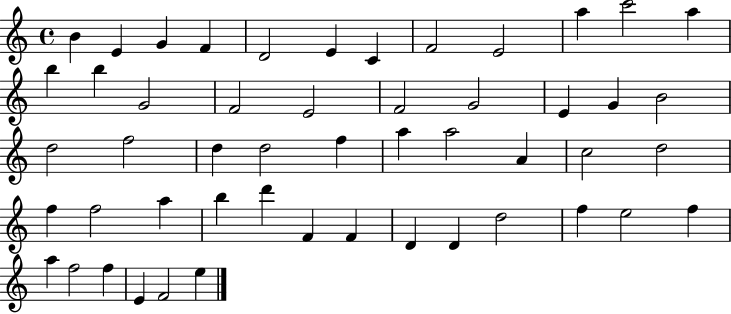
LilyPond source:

{
  \clef treble
  \time 4/4
  \defaultTimeSignature
  \key c \major
  b'4 e'4 g'4 f'4 | d'2 e'4 c'4 | f'2 e'2 | a''4 c'''2 a''4 | \break b''4 b''4 g'2 | f'2 e'2 | f'2 g'2 | e'4 g'4 b'2 | \break d''2 f''2 | d''4 d''2 f''4 | a''4 a''2 a'4 | c''2 d''2 | \break f''4 f''2 a''4 | b''4 d'''4 f'4 f'4 | d'4 d'4 d''2 | f''4 e''2 f''4 | \break a''4 f''2 f''4 | e'4 f'2 e''4 | \bar "|."
}